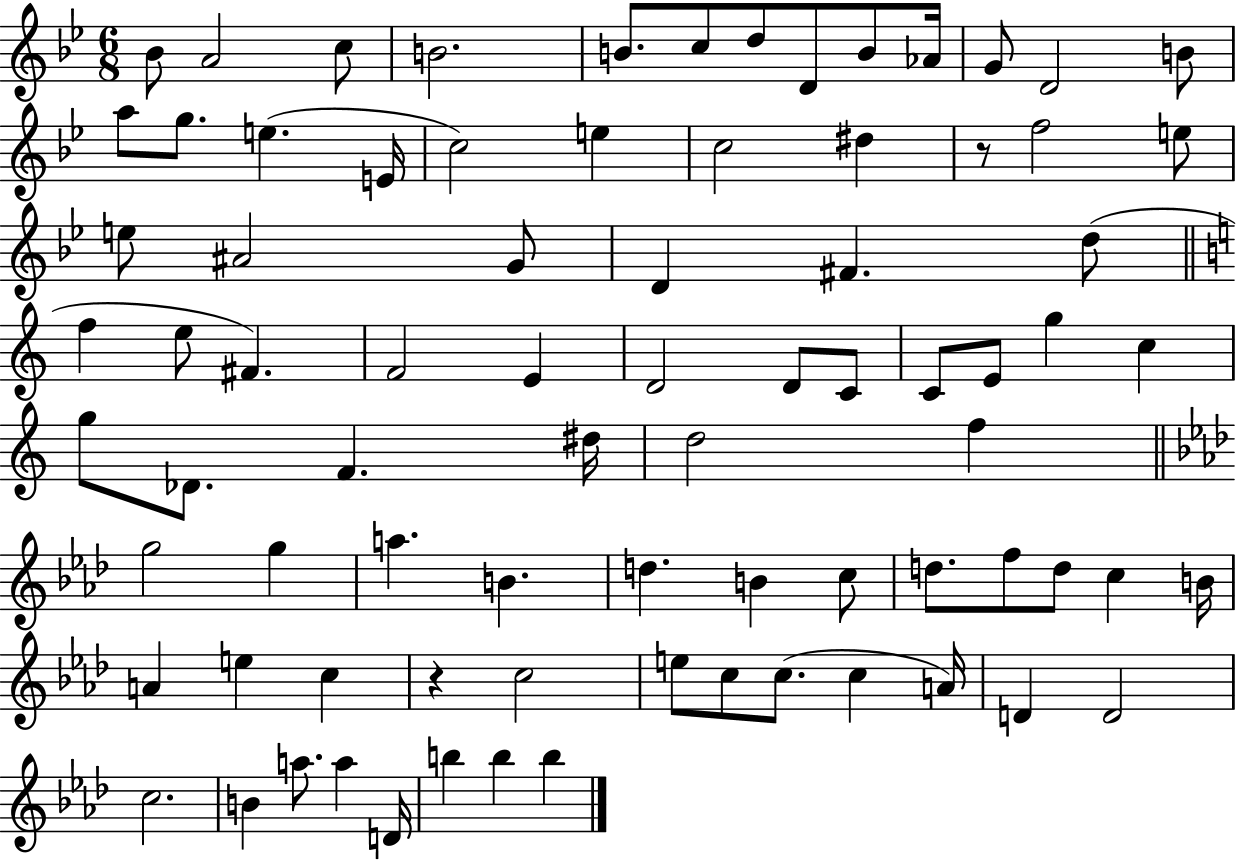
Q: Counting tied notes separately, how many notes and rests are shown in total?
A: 80